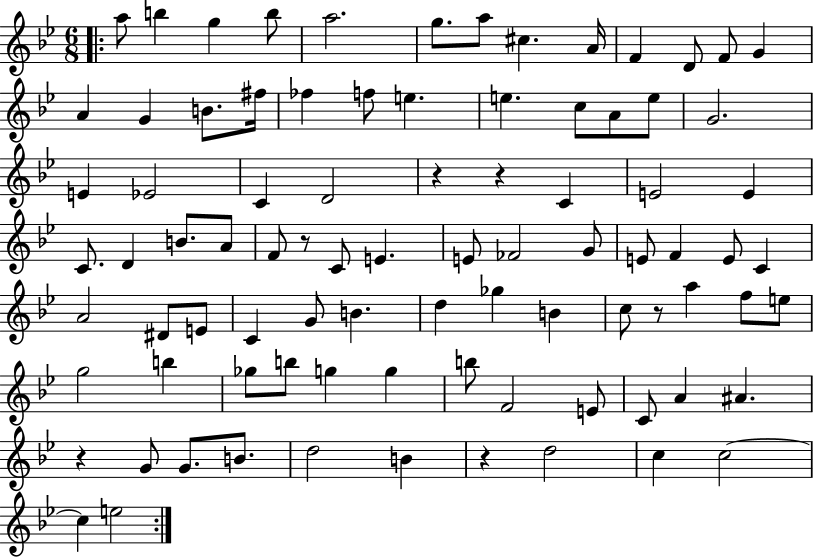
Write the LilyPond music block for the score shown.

{
  \clef treble
  \numericTimeSignature
  \time 6/8
  \key bes \major
  \repeat volta 2 { \bar ".|:" a''8 b''4 g''4 b''8 | a''2. | g''8. a''8 cis''4. a'16 | f'4 d'8 f'8 g'4 | \break a'4 g'4 b'8. fis''16 | fes''4 f''8 e''4. | e''4. c''8 a'8 e''8 | g'2. | \break e'4 ees'2 | c'4 d'2 | r4 r4 c'4 | e'2 e'4 | \break c'8. d'4 b'8. a'8 | f'8 r8 c'8 e'4. | e'8 fes'2 g'8 | e'8 f'4 e'8 c'4 | \break a'2 dis'8 e'8 | c'4 g'8 b'4. | d''4 ges''4 b'4 | c''8 r8 a''4 f''8 e''8 | \break g''2 b''4 | ges''8 b''8 g''4 g''4 | b''8 f'2 e'8 | c'8 a'4 ais'4. | \break r4 g'8 g'8. b'8. | d''2 b'4 | r4 d''2 | c''4 c''2~ | \break c''4 e''2 | }
}